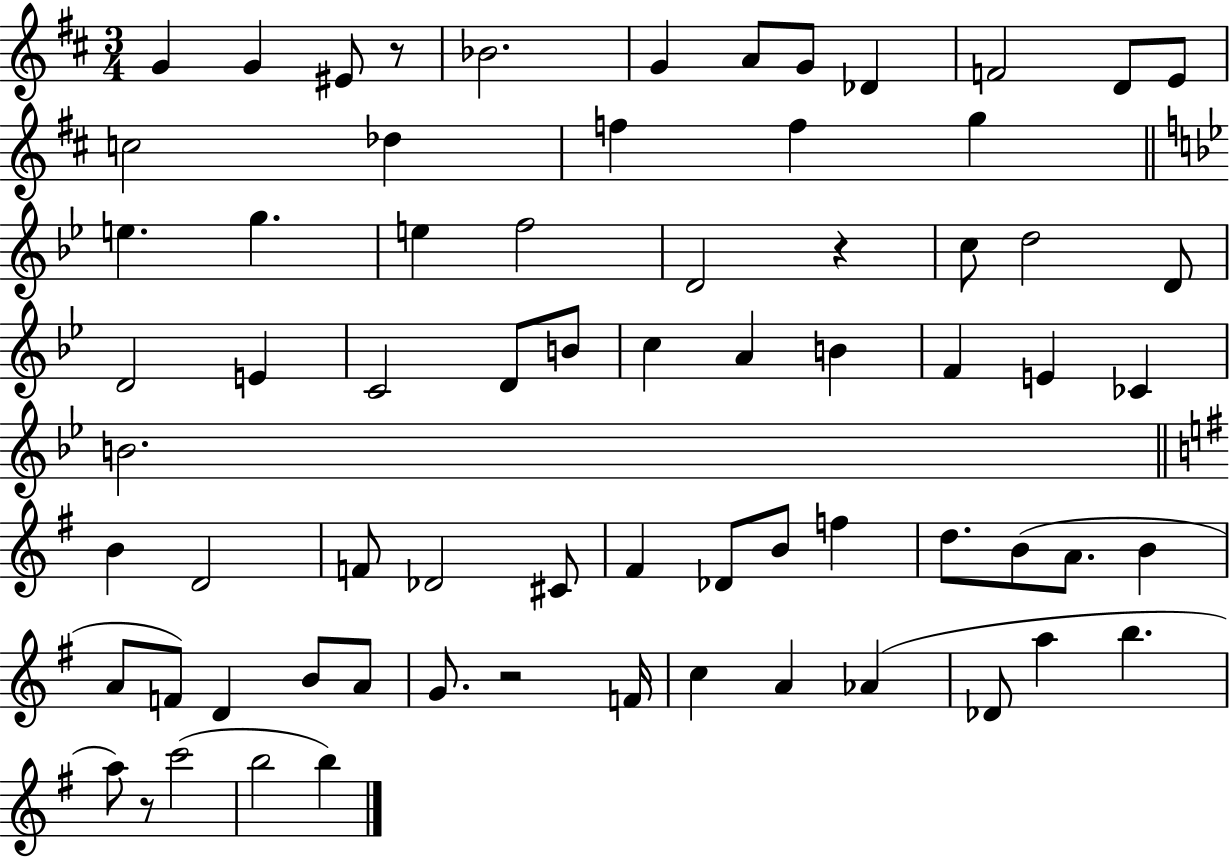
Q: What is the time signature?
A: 3/4